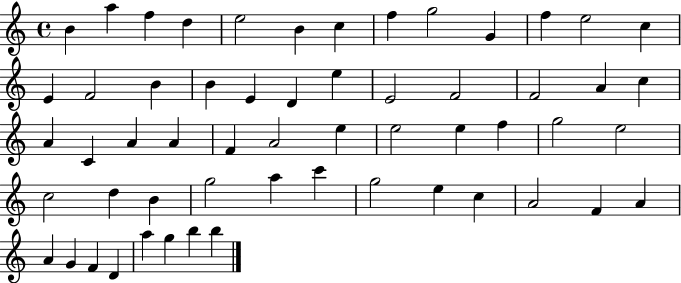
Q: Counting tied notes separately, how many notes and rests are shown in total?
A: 57